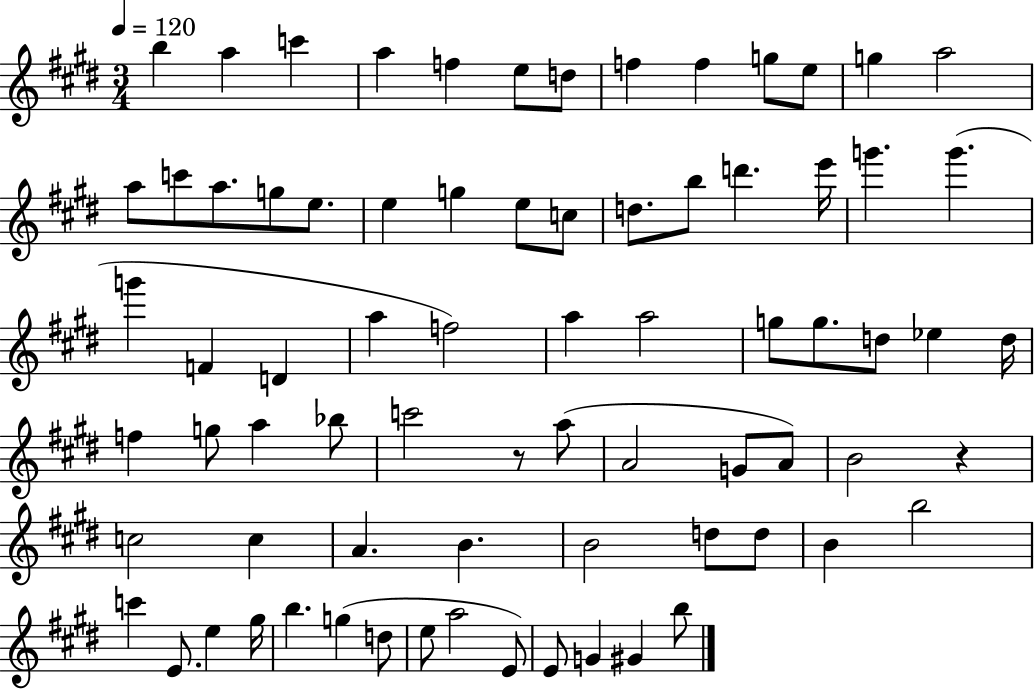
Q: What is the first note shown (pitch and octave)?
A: B5